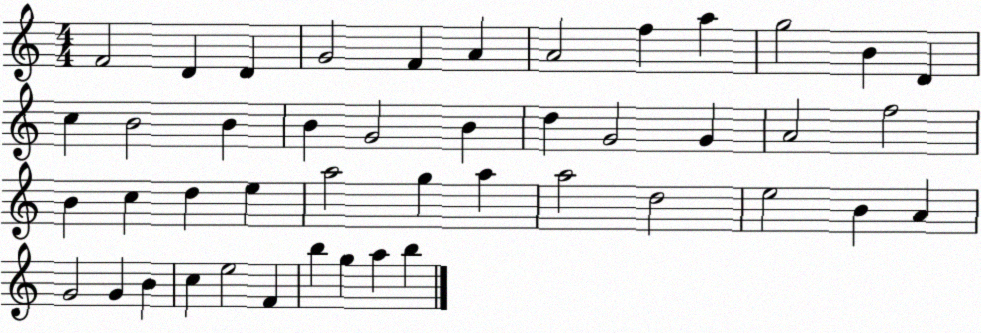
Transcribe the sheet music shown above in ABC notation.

X:1
T:
M:4/4
L:1/8
K:C
F4 D2 D2 | G4 F2 A2 | A4 f2 a2 | g4 B2 D2 |
c2 B4 B2 | B2 G4 B2 | d2 G4 G2 | A4 f4 |
B2 c2 d2 e2 | a4 g2 a2 | a4 d4 | e4 B2 A2 |
G4 G2 B2 | c2 e4 F2 | b2 g2 a2 b2 |]